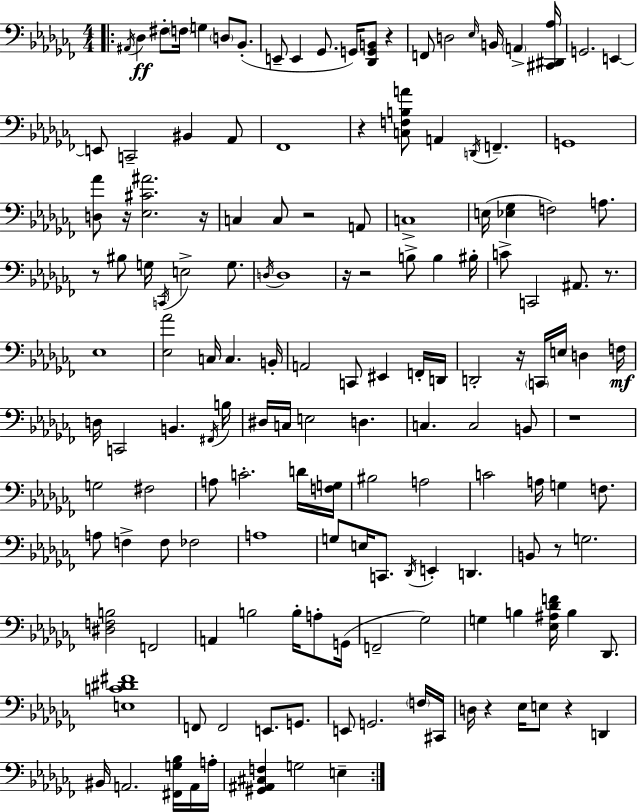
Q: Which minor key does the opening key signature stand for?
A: Ab minor